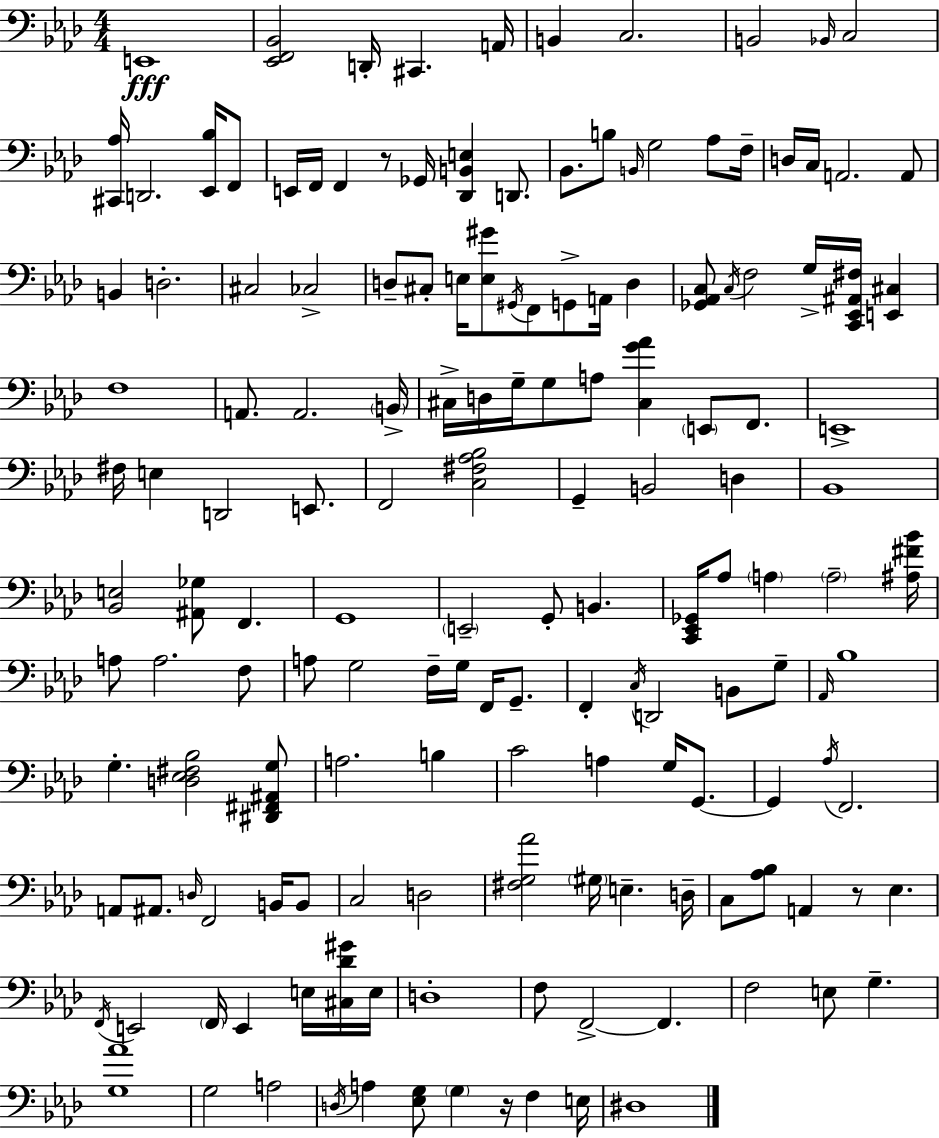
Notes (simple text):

E2/w [Eb2,F2,Bb2]/h D2/s C#2/q. A2/s B2/q C3/h. B2/h {Bb2/s} C3/h [C#2,Ab3]/s D2/h. [Eb2,Bb3]/s F2/e E2/s F2/s F2/q R/e Gb2/s [Db2,B2,E3]/q D2/e. Bb2/e. B3/e {B2/s} G3/h Ab3/e F3/s D3/s C3/s A2/h. A2/e B2/q D3/h. C#3/h Cb3/h D3/e C#3/e E3/s [E3,G#4]/e {G#2/s} F2/e G2/e A2/s D3/q [Gb2,Ab2,C3]/e {C3/s} F3/h G3/s [C2,Eb2,A#2,F#3]/s [E2,C#3]/q F3/w A2/e. A2/h. B2/s C#3/s D3/s G3/s G3/e A3/e [C#3,G4,Ab4]/q E2/e F2/e. E2/w F#3/s E3/q D2/h E2/e. F2/h [C3,F#3,Ab3,Bb3]/h G2/q B2/h D3/q Bb2/w [Bb2,E3]/h [A#2,Gb3]/e F2/q. G2/w E2/h G2/e B2/q. [C2,Eb2,Gb2]/s Ab3/e A3/q A3/h [A#3,F#4,Bb4]/s A3/e A3/h. F3/e A3/e G3/h F3/s G3/s F2/s G2/e. F2/q {C3/s} D2/h B2/e G3/e {Ab2/s} Bb3/w G3/q. [D3,Eb3,F#3,Bb3]/h [D#2,F#2,A#2,G3]/e A3/h. B3/q C4/h A3/q G3/s G2/e. G2/q {Ab3/s} F2/h. A2/e A#2/e. {D3/s} F2/h B2/s B2/e C3/h D3/h [F#3,G3,Ab4]/h G#3/s E3/q. D3/s C3/e [Ab3,Bb3]/e A2/q R/e Eb3/q. {F2/s} E2/h F2/s E2/q E3/s [C#3,Db4,G#4]/s E3/s D3/w F3/e F2/h F2/q. F3/h E3/e G3/q. [G3,Ab4]/w G3/h A3/h {D3/s} A3/q [Eb3,G3]/e G3/q R/s F3/q E3/s D#3/w